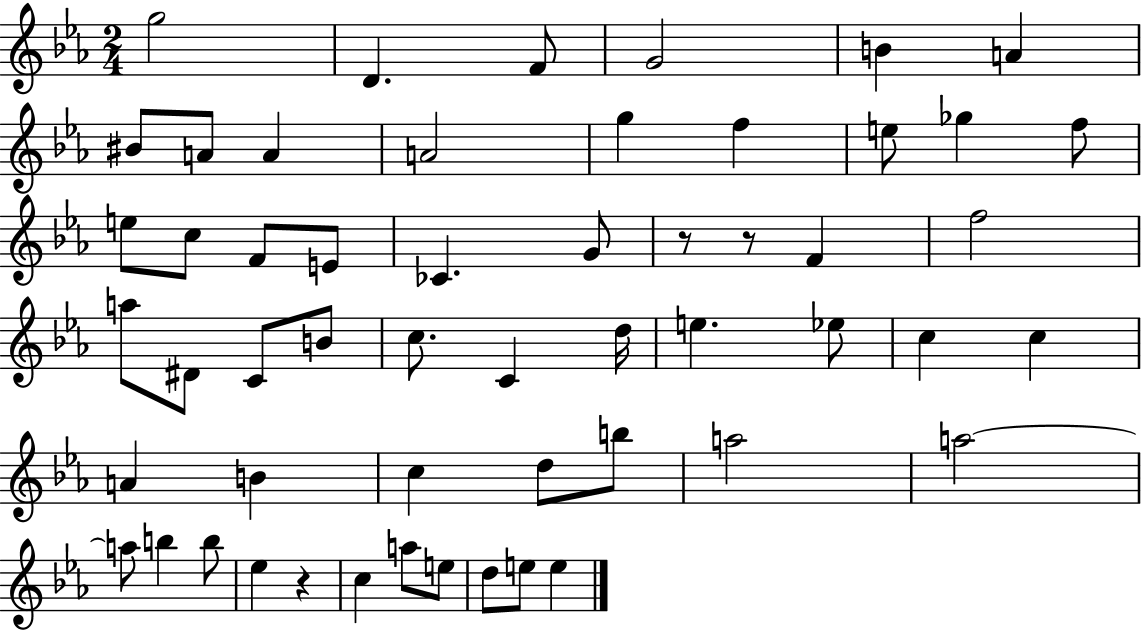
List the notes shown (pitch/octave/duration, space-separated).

G5/h D4/q. F4/e G4/h B4/q A4/q B#4/e A4/e A4/q A4/h G5/q F5/q E5/e Gb5/q F5/e E5/e C5/e F4/e E4/e Cb4/q. G4/e R/e R/e F4/q F5/h A5/e D#4/e C4/e B4/e C5/e. C4/q D5/s E5/q. Eb5/e C5/q C5/q A4/q B4/q C5/q D5/e B5/e A5/h A5/h A5/e B5/q B5/e Eb5/q R/q C5/q A5/e E5/e D5/e E5/e E5/q